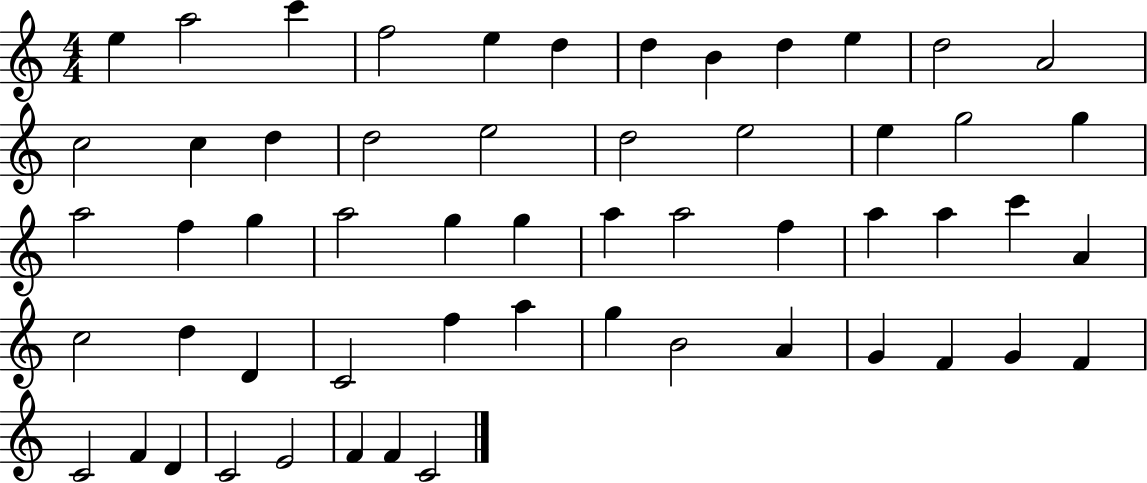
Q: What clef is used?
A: treble